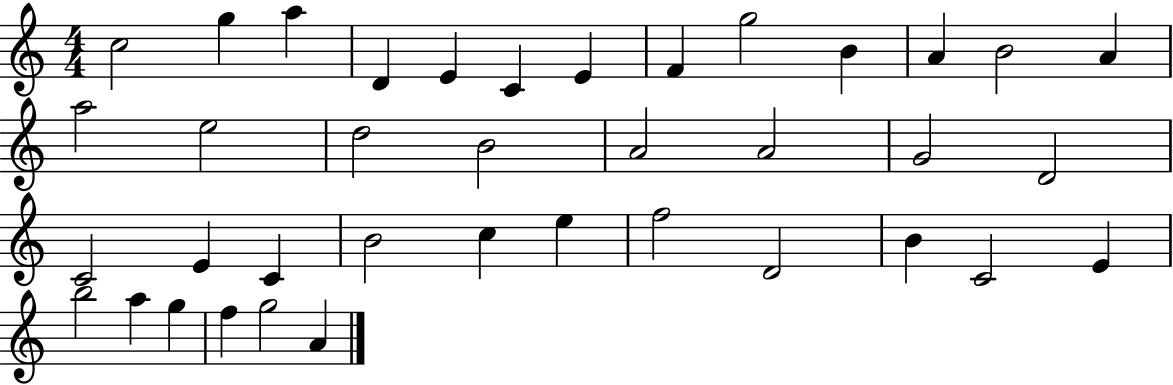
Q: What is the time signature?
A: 4/4